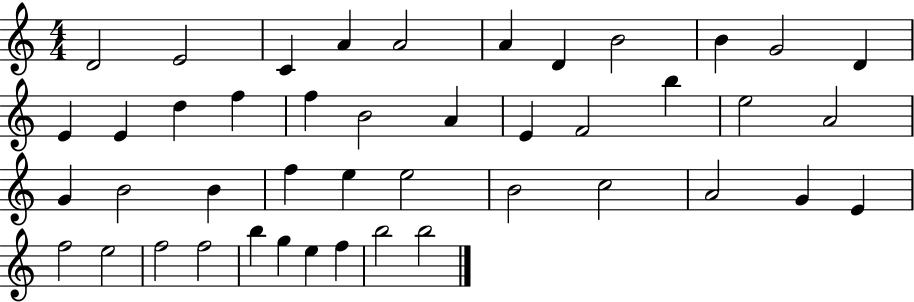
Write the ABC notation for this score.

X:1
T:
M:4/4
L:1/8
K:C
D4 E4 | C2 A2 A4 | A2 D2 B4 | B2 G4 D2 |
E2 E2 d2 f2 | f2 B4 A2 | E2 F4 b2 | e4 A4 |
G2 B4 B2 | f2 e2 e4 | B4 c4 | A4 G2 E2 |
f4 e4 | f4 f4 | b2 g2 e2 f2 | b4 b4 |]